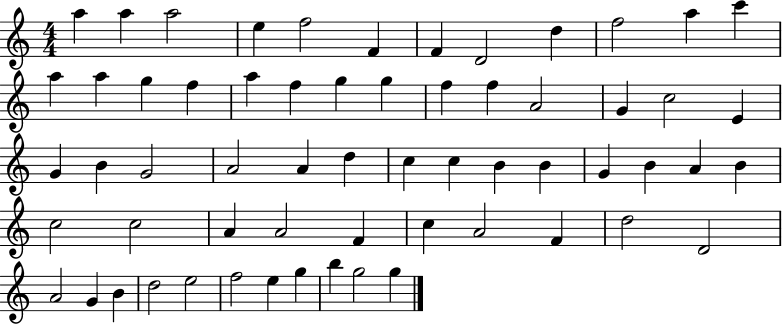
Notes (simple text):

A5/q A5/q A5/h E5/q F5/h F4/q F4/q D4/h D5/q F5/h A5/q C6/q A5/q A5/q G5/q F5/q A5/q F5/q G5/q G5/q F5/q F5/q A4/h G4/q C5/h E4/q G4/q B4/q G4/h A4/h A4/q D5/q C5/q C5/q B4/q B4/q G4/q B4/q A4/q B4/q C5/h C5/h A4/q A4/h F4/q C5/q A4/h F4/q D5/h D4/h A4/h G4/q B4/q D5/h E5/h F5/h E5/q G5/q B5/q G5/h G5/q